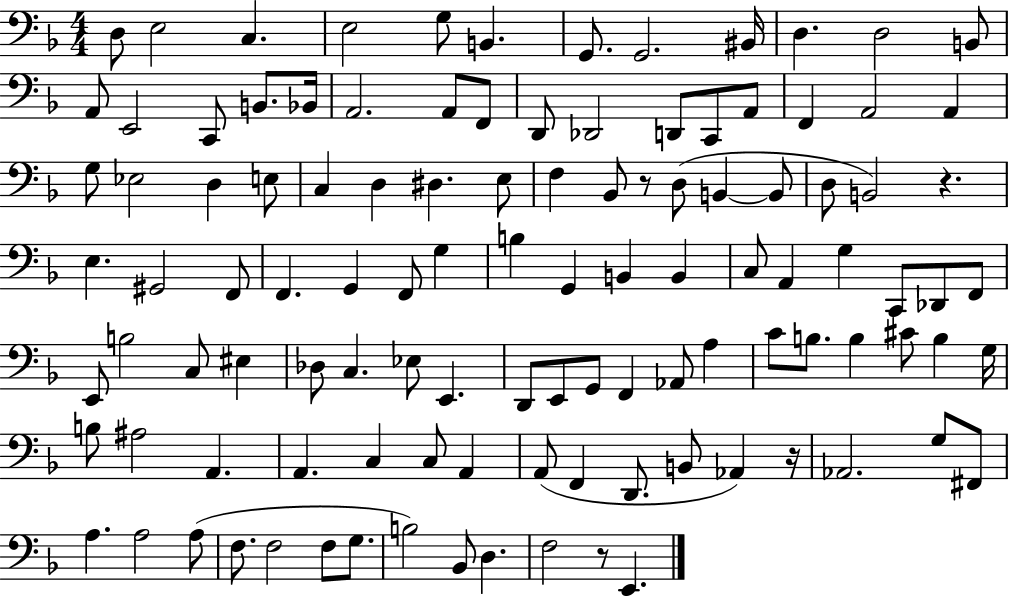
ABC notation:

X:1
T:
M:4/4
L:1/8
K:F clef=bass
D, E,4 C,3 | E,4 G, =B,,3 | G,,3/2 G,,6 ^B,,/2 | D,3 D,4 =B,, |
A,, E,,4 C,, =B,,3/2 _B,,/2 | A,,6 A,, F,, | D,, _D,,4 =D,, C,, A,, | F,,2 A,,4 A,,2 |
G, _E,4 D,2 =E, | C,2 D,2 ^D,3 E, | F,2 B,, z (D, =B,,2- =B,, | D, =B,,4) z3 |
E,3 ^G,,4 F,, | F,,3 G,,2 F,, G,2 | =B,2 G,,2 =B,,2 =B,,2 | C, A,,2 G,2 C,, _D,, F,, |
E,, =B,4 C, ^E,2 | _D, C,3 _E, =E,,3 | D,, E,, G,, F,,2 _A,, =A,2 | C =B,3/2 =B,2 ^C =B,2 G,/2 |
=B, ^A,4 =A,,3 | A,,3 C,2 C, A,,2 | (A,, F,,2 D,,3/2 =B,, _A,,2) z/2 | _A,,6 G, ^F,, |
A,3 A,4 (A, | F,3/2 F,4 F, G,3/2 | =B,4) _B,, D,3 | F,4 z E,,3 |]